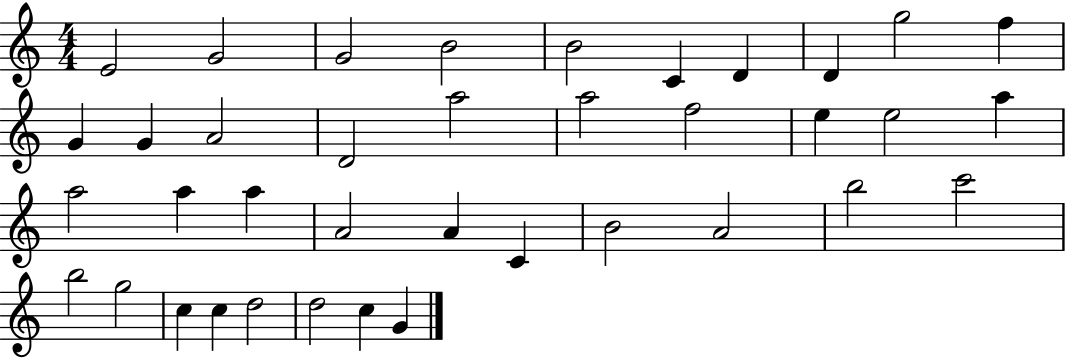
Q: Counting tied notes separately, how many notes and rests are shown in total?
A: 38